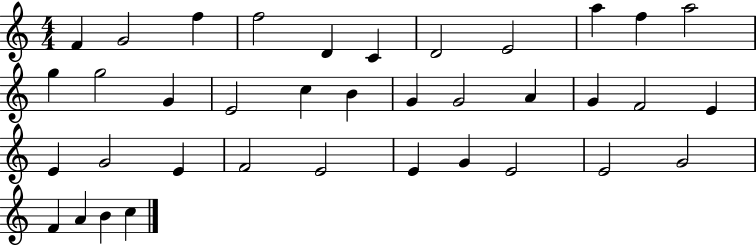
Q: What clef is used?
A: treble